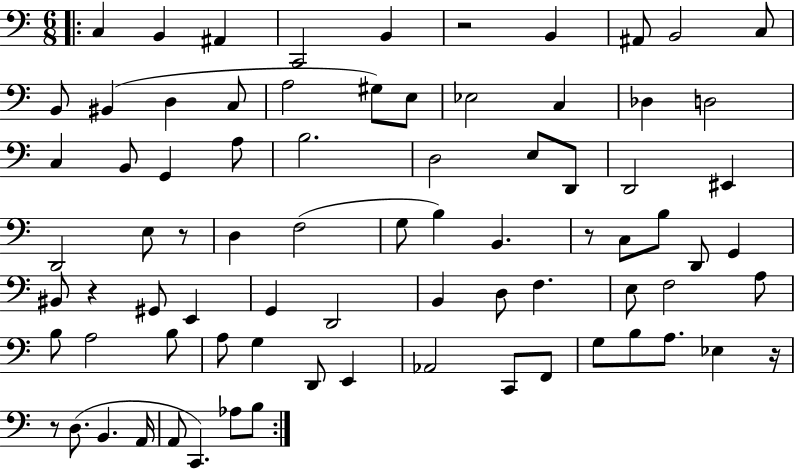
{
  \clef bass
  \numericTimeSignature
  \time 6/8
  \key c \major
  \repeat volta 2 { \bar ".|:" c4 b,4 ais,4 | c,2 b,4 | r2 b,4 | ais,8 b,2 c8 | \break b,8 bis,4( d4 c8 | a2 gis8) e8 | ees2 c4 | des4 d2 | \break c4 b,8 g,4 a8 | b2. | d2 e8 d,8 | d,2 eis,4 | \break d,2 e8 r8 | d4 f2( | g8 b4) b,4. | r8 c8 b8 d,8 g,4 | \break bis,8 r4 gis,8 e,4 | g,4 d,2 | b,4 d8 f4. | e8 f2 a8 | \break b8 a2 b8 | a8 g4 d,8 e,4 | aes,2 c,8 f,8 | g8 b8 a8. ees4 r16 | \break r8 d8.( b,4. a,16 | a,8 c,4.) aes8 b8 | }
}